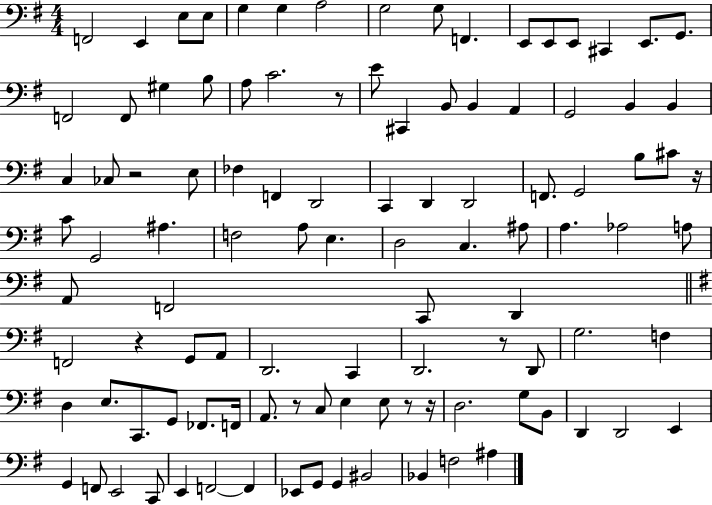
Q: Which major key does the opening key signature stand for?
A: G major